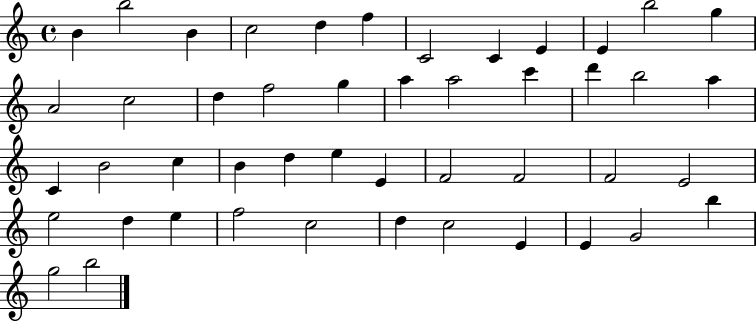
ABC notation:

X:1
T:
M:C
L:1/8
K:C
B2 b4 B2 | c4 d2 f2 | C4 C2 E2 | E2 b4 g2 |
A4 c4 | d2 f4 g2 | a2 a4 c'2 | d'2 b4 a2 |
C2 B4 c2 | B2 d2 e2 E2 | F4 F4 | F4 E4 |
e4 d2 e2 | f4 c4 | d2 c4 E2 | E2 G4 b2 |
g4 b4 |]